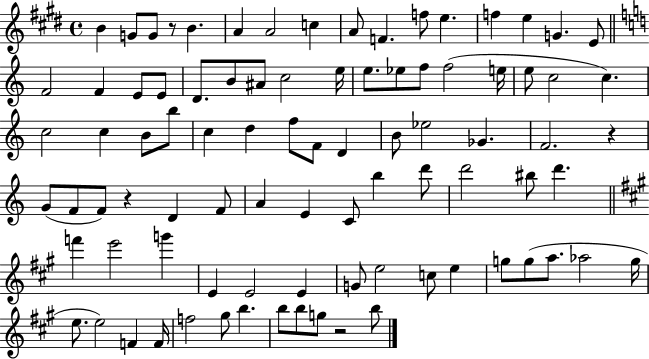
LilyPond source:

{
  \clef treble
  \time 4/4
  \defaultTimeSignature
  \key e \major
  b'4 g'8 g'8 r8 b'4. | a'4 a'2 c''4 | a'8 f'4. f''8 e''4. | f''4 e''4 g'4. e'8 | \break \bar "||" \break \key c \major f'2 f'4 e'8 e'8 | d'8. b'8 ais'8 c''2 e''16 | e''8. ees''8 f''8 f''2( e''16 | e''8 c''2 c''4.) | \break c''2 c''4 b'8 b''8 | c''4 d''4 f''8 f'8 d'4 | b'8 ees''2 ges'4. | f'2. r4 | \break g'8( f'8 f'8) r4 d'4 f'8 | a'4 e'4 c'8 b''4 d'''8 | d'''2 bis''8 d'''4. | \bar "||" \break \key a \major f'''4 e'''2 g'''4 | e'4 e'2 e'4 | g'8 e''2 c''8 e''4 | g''8 g''8( a''8. aes''2 g''16 | \break e''8. e''2) f'4 f'16 | f''2 gis''8 b''4. | b''8 b''8 g''8 r2 b''8 | \bar "|."
}